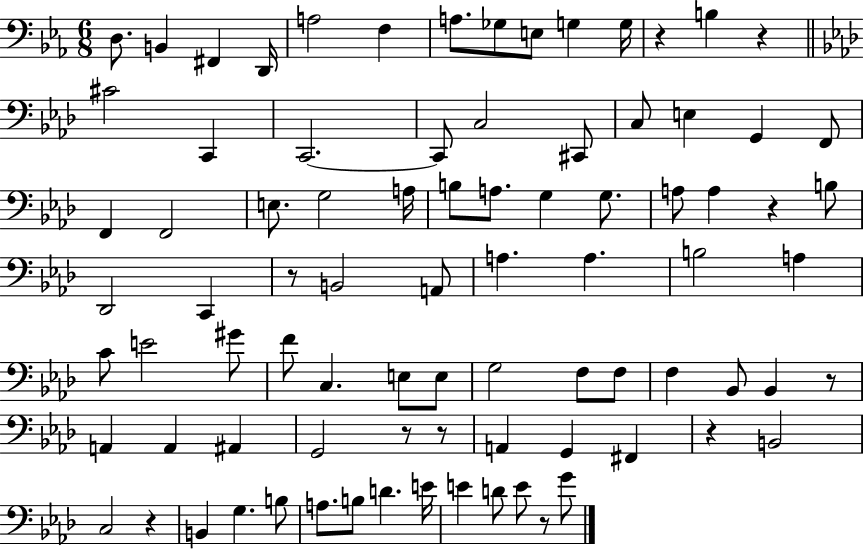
D3/e. B2/q F#2/q D2/s A3/h F3/q A3/e. Gb3/e E3/e G3/q G3/s R/q B3/q R/q C#4/h C2/q C2/h. C2/e C3/h C#2/e C3/e E3/q G2/q F2/e F2/q F2/h E3/e. G3/h A3/s B3/e A3/e. G3/q G3/e. A3/e A3/q R/q B3/e Db2/h C2/q R/e B2/h A2/e A3/q. A3/q. B3/h A3/q C4/e E4/h G#4/e F4/e C3/q. E3/e E3/e G3/h F3/e F3/e F3/q Bb2/e Bb2/q R/e A2/q A2/q A#2/q G2/h R/e R/e A2/q G2/q F#2/q R/q B2/h C3/h R/q B2/q G3/q. B3/e A3/e. B3/e D4/q. E4/s E4/q D4/e E4/e R/e G4/e